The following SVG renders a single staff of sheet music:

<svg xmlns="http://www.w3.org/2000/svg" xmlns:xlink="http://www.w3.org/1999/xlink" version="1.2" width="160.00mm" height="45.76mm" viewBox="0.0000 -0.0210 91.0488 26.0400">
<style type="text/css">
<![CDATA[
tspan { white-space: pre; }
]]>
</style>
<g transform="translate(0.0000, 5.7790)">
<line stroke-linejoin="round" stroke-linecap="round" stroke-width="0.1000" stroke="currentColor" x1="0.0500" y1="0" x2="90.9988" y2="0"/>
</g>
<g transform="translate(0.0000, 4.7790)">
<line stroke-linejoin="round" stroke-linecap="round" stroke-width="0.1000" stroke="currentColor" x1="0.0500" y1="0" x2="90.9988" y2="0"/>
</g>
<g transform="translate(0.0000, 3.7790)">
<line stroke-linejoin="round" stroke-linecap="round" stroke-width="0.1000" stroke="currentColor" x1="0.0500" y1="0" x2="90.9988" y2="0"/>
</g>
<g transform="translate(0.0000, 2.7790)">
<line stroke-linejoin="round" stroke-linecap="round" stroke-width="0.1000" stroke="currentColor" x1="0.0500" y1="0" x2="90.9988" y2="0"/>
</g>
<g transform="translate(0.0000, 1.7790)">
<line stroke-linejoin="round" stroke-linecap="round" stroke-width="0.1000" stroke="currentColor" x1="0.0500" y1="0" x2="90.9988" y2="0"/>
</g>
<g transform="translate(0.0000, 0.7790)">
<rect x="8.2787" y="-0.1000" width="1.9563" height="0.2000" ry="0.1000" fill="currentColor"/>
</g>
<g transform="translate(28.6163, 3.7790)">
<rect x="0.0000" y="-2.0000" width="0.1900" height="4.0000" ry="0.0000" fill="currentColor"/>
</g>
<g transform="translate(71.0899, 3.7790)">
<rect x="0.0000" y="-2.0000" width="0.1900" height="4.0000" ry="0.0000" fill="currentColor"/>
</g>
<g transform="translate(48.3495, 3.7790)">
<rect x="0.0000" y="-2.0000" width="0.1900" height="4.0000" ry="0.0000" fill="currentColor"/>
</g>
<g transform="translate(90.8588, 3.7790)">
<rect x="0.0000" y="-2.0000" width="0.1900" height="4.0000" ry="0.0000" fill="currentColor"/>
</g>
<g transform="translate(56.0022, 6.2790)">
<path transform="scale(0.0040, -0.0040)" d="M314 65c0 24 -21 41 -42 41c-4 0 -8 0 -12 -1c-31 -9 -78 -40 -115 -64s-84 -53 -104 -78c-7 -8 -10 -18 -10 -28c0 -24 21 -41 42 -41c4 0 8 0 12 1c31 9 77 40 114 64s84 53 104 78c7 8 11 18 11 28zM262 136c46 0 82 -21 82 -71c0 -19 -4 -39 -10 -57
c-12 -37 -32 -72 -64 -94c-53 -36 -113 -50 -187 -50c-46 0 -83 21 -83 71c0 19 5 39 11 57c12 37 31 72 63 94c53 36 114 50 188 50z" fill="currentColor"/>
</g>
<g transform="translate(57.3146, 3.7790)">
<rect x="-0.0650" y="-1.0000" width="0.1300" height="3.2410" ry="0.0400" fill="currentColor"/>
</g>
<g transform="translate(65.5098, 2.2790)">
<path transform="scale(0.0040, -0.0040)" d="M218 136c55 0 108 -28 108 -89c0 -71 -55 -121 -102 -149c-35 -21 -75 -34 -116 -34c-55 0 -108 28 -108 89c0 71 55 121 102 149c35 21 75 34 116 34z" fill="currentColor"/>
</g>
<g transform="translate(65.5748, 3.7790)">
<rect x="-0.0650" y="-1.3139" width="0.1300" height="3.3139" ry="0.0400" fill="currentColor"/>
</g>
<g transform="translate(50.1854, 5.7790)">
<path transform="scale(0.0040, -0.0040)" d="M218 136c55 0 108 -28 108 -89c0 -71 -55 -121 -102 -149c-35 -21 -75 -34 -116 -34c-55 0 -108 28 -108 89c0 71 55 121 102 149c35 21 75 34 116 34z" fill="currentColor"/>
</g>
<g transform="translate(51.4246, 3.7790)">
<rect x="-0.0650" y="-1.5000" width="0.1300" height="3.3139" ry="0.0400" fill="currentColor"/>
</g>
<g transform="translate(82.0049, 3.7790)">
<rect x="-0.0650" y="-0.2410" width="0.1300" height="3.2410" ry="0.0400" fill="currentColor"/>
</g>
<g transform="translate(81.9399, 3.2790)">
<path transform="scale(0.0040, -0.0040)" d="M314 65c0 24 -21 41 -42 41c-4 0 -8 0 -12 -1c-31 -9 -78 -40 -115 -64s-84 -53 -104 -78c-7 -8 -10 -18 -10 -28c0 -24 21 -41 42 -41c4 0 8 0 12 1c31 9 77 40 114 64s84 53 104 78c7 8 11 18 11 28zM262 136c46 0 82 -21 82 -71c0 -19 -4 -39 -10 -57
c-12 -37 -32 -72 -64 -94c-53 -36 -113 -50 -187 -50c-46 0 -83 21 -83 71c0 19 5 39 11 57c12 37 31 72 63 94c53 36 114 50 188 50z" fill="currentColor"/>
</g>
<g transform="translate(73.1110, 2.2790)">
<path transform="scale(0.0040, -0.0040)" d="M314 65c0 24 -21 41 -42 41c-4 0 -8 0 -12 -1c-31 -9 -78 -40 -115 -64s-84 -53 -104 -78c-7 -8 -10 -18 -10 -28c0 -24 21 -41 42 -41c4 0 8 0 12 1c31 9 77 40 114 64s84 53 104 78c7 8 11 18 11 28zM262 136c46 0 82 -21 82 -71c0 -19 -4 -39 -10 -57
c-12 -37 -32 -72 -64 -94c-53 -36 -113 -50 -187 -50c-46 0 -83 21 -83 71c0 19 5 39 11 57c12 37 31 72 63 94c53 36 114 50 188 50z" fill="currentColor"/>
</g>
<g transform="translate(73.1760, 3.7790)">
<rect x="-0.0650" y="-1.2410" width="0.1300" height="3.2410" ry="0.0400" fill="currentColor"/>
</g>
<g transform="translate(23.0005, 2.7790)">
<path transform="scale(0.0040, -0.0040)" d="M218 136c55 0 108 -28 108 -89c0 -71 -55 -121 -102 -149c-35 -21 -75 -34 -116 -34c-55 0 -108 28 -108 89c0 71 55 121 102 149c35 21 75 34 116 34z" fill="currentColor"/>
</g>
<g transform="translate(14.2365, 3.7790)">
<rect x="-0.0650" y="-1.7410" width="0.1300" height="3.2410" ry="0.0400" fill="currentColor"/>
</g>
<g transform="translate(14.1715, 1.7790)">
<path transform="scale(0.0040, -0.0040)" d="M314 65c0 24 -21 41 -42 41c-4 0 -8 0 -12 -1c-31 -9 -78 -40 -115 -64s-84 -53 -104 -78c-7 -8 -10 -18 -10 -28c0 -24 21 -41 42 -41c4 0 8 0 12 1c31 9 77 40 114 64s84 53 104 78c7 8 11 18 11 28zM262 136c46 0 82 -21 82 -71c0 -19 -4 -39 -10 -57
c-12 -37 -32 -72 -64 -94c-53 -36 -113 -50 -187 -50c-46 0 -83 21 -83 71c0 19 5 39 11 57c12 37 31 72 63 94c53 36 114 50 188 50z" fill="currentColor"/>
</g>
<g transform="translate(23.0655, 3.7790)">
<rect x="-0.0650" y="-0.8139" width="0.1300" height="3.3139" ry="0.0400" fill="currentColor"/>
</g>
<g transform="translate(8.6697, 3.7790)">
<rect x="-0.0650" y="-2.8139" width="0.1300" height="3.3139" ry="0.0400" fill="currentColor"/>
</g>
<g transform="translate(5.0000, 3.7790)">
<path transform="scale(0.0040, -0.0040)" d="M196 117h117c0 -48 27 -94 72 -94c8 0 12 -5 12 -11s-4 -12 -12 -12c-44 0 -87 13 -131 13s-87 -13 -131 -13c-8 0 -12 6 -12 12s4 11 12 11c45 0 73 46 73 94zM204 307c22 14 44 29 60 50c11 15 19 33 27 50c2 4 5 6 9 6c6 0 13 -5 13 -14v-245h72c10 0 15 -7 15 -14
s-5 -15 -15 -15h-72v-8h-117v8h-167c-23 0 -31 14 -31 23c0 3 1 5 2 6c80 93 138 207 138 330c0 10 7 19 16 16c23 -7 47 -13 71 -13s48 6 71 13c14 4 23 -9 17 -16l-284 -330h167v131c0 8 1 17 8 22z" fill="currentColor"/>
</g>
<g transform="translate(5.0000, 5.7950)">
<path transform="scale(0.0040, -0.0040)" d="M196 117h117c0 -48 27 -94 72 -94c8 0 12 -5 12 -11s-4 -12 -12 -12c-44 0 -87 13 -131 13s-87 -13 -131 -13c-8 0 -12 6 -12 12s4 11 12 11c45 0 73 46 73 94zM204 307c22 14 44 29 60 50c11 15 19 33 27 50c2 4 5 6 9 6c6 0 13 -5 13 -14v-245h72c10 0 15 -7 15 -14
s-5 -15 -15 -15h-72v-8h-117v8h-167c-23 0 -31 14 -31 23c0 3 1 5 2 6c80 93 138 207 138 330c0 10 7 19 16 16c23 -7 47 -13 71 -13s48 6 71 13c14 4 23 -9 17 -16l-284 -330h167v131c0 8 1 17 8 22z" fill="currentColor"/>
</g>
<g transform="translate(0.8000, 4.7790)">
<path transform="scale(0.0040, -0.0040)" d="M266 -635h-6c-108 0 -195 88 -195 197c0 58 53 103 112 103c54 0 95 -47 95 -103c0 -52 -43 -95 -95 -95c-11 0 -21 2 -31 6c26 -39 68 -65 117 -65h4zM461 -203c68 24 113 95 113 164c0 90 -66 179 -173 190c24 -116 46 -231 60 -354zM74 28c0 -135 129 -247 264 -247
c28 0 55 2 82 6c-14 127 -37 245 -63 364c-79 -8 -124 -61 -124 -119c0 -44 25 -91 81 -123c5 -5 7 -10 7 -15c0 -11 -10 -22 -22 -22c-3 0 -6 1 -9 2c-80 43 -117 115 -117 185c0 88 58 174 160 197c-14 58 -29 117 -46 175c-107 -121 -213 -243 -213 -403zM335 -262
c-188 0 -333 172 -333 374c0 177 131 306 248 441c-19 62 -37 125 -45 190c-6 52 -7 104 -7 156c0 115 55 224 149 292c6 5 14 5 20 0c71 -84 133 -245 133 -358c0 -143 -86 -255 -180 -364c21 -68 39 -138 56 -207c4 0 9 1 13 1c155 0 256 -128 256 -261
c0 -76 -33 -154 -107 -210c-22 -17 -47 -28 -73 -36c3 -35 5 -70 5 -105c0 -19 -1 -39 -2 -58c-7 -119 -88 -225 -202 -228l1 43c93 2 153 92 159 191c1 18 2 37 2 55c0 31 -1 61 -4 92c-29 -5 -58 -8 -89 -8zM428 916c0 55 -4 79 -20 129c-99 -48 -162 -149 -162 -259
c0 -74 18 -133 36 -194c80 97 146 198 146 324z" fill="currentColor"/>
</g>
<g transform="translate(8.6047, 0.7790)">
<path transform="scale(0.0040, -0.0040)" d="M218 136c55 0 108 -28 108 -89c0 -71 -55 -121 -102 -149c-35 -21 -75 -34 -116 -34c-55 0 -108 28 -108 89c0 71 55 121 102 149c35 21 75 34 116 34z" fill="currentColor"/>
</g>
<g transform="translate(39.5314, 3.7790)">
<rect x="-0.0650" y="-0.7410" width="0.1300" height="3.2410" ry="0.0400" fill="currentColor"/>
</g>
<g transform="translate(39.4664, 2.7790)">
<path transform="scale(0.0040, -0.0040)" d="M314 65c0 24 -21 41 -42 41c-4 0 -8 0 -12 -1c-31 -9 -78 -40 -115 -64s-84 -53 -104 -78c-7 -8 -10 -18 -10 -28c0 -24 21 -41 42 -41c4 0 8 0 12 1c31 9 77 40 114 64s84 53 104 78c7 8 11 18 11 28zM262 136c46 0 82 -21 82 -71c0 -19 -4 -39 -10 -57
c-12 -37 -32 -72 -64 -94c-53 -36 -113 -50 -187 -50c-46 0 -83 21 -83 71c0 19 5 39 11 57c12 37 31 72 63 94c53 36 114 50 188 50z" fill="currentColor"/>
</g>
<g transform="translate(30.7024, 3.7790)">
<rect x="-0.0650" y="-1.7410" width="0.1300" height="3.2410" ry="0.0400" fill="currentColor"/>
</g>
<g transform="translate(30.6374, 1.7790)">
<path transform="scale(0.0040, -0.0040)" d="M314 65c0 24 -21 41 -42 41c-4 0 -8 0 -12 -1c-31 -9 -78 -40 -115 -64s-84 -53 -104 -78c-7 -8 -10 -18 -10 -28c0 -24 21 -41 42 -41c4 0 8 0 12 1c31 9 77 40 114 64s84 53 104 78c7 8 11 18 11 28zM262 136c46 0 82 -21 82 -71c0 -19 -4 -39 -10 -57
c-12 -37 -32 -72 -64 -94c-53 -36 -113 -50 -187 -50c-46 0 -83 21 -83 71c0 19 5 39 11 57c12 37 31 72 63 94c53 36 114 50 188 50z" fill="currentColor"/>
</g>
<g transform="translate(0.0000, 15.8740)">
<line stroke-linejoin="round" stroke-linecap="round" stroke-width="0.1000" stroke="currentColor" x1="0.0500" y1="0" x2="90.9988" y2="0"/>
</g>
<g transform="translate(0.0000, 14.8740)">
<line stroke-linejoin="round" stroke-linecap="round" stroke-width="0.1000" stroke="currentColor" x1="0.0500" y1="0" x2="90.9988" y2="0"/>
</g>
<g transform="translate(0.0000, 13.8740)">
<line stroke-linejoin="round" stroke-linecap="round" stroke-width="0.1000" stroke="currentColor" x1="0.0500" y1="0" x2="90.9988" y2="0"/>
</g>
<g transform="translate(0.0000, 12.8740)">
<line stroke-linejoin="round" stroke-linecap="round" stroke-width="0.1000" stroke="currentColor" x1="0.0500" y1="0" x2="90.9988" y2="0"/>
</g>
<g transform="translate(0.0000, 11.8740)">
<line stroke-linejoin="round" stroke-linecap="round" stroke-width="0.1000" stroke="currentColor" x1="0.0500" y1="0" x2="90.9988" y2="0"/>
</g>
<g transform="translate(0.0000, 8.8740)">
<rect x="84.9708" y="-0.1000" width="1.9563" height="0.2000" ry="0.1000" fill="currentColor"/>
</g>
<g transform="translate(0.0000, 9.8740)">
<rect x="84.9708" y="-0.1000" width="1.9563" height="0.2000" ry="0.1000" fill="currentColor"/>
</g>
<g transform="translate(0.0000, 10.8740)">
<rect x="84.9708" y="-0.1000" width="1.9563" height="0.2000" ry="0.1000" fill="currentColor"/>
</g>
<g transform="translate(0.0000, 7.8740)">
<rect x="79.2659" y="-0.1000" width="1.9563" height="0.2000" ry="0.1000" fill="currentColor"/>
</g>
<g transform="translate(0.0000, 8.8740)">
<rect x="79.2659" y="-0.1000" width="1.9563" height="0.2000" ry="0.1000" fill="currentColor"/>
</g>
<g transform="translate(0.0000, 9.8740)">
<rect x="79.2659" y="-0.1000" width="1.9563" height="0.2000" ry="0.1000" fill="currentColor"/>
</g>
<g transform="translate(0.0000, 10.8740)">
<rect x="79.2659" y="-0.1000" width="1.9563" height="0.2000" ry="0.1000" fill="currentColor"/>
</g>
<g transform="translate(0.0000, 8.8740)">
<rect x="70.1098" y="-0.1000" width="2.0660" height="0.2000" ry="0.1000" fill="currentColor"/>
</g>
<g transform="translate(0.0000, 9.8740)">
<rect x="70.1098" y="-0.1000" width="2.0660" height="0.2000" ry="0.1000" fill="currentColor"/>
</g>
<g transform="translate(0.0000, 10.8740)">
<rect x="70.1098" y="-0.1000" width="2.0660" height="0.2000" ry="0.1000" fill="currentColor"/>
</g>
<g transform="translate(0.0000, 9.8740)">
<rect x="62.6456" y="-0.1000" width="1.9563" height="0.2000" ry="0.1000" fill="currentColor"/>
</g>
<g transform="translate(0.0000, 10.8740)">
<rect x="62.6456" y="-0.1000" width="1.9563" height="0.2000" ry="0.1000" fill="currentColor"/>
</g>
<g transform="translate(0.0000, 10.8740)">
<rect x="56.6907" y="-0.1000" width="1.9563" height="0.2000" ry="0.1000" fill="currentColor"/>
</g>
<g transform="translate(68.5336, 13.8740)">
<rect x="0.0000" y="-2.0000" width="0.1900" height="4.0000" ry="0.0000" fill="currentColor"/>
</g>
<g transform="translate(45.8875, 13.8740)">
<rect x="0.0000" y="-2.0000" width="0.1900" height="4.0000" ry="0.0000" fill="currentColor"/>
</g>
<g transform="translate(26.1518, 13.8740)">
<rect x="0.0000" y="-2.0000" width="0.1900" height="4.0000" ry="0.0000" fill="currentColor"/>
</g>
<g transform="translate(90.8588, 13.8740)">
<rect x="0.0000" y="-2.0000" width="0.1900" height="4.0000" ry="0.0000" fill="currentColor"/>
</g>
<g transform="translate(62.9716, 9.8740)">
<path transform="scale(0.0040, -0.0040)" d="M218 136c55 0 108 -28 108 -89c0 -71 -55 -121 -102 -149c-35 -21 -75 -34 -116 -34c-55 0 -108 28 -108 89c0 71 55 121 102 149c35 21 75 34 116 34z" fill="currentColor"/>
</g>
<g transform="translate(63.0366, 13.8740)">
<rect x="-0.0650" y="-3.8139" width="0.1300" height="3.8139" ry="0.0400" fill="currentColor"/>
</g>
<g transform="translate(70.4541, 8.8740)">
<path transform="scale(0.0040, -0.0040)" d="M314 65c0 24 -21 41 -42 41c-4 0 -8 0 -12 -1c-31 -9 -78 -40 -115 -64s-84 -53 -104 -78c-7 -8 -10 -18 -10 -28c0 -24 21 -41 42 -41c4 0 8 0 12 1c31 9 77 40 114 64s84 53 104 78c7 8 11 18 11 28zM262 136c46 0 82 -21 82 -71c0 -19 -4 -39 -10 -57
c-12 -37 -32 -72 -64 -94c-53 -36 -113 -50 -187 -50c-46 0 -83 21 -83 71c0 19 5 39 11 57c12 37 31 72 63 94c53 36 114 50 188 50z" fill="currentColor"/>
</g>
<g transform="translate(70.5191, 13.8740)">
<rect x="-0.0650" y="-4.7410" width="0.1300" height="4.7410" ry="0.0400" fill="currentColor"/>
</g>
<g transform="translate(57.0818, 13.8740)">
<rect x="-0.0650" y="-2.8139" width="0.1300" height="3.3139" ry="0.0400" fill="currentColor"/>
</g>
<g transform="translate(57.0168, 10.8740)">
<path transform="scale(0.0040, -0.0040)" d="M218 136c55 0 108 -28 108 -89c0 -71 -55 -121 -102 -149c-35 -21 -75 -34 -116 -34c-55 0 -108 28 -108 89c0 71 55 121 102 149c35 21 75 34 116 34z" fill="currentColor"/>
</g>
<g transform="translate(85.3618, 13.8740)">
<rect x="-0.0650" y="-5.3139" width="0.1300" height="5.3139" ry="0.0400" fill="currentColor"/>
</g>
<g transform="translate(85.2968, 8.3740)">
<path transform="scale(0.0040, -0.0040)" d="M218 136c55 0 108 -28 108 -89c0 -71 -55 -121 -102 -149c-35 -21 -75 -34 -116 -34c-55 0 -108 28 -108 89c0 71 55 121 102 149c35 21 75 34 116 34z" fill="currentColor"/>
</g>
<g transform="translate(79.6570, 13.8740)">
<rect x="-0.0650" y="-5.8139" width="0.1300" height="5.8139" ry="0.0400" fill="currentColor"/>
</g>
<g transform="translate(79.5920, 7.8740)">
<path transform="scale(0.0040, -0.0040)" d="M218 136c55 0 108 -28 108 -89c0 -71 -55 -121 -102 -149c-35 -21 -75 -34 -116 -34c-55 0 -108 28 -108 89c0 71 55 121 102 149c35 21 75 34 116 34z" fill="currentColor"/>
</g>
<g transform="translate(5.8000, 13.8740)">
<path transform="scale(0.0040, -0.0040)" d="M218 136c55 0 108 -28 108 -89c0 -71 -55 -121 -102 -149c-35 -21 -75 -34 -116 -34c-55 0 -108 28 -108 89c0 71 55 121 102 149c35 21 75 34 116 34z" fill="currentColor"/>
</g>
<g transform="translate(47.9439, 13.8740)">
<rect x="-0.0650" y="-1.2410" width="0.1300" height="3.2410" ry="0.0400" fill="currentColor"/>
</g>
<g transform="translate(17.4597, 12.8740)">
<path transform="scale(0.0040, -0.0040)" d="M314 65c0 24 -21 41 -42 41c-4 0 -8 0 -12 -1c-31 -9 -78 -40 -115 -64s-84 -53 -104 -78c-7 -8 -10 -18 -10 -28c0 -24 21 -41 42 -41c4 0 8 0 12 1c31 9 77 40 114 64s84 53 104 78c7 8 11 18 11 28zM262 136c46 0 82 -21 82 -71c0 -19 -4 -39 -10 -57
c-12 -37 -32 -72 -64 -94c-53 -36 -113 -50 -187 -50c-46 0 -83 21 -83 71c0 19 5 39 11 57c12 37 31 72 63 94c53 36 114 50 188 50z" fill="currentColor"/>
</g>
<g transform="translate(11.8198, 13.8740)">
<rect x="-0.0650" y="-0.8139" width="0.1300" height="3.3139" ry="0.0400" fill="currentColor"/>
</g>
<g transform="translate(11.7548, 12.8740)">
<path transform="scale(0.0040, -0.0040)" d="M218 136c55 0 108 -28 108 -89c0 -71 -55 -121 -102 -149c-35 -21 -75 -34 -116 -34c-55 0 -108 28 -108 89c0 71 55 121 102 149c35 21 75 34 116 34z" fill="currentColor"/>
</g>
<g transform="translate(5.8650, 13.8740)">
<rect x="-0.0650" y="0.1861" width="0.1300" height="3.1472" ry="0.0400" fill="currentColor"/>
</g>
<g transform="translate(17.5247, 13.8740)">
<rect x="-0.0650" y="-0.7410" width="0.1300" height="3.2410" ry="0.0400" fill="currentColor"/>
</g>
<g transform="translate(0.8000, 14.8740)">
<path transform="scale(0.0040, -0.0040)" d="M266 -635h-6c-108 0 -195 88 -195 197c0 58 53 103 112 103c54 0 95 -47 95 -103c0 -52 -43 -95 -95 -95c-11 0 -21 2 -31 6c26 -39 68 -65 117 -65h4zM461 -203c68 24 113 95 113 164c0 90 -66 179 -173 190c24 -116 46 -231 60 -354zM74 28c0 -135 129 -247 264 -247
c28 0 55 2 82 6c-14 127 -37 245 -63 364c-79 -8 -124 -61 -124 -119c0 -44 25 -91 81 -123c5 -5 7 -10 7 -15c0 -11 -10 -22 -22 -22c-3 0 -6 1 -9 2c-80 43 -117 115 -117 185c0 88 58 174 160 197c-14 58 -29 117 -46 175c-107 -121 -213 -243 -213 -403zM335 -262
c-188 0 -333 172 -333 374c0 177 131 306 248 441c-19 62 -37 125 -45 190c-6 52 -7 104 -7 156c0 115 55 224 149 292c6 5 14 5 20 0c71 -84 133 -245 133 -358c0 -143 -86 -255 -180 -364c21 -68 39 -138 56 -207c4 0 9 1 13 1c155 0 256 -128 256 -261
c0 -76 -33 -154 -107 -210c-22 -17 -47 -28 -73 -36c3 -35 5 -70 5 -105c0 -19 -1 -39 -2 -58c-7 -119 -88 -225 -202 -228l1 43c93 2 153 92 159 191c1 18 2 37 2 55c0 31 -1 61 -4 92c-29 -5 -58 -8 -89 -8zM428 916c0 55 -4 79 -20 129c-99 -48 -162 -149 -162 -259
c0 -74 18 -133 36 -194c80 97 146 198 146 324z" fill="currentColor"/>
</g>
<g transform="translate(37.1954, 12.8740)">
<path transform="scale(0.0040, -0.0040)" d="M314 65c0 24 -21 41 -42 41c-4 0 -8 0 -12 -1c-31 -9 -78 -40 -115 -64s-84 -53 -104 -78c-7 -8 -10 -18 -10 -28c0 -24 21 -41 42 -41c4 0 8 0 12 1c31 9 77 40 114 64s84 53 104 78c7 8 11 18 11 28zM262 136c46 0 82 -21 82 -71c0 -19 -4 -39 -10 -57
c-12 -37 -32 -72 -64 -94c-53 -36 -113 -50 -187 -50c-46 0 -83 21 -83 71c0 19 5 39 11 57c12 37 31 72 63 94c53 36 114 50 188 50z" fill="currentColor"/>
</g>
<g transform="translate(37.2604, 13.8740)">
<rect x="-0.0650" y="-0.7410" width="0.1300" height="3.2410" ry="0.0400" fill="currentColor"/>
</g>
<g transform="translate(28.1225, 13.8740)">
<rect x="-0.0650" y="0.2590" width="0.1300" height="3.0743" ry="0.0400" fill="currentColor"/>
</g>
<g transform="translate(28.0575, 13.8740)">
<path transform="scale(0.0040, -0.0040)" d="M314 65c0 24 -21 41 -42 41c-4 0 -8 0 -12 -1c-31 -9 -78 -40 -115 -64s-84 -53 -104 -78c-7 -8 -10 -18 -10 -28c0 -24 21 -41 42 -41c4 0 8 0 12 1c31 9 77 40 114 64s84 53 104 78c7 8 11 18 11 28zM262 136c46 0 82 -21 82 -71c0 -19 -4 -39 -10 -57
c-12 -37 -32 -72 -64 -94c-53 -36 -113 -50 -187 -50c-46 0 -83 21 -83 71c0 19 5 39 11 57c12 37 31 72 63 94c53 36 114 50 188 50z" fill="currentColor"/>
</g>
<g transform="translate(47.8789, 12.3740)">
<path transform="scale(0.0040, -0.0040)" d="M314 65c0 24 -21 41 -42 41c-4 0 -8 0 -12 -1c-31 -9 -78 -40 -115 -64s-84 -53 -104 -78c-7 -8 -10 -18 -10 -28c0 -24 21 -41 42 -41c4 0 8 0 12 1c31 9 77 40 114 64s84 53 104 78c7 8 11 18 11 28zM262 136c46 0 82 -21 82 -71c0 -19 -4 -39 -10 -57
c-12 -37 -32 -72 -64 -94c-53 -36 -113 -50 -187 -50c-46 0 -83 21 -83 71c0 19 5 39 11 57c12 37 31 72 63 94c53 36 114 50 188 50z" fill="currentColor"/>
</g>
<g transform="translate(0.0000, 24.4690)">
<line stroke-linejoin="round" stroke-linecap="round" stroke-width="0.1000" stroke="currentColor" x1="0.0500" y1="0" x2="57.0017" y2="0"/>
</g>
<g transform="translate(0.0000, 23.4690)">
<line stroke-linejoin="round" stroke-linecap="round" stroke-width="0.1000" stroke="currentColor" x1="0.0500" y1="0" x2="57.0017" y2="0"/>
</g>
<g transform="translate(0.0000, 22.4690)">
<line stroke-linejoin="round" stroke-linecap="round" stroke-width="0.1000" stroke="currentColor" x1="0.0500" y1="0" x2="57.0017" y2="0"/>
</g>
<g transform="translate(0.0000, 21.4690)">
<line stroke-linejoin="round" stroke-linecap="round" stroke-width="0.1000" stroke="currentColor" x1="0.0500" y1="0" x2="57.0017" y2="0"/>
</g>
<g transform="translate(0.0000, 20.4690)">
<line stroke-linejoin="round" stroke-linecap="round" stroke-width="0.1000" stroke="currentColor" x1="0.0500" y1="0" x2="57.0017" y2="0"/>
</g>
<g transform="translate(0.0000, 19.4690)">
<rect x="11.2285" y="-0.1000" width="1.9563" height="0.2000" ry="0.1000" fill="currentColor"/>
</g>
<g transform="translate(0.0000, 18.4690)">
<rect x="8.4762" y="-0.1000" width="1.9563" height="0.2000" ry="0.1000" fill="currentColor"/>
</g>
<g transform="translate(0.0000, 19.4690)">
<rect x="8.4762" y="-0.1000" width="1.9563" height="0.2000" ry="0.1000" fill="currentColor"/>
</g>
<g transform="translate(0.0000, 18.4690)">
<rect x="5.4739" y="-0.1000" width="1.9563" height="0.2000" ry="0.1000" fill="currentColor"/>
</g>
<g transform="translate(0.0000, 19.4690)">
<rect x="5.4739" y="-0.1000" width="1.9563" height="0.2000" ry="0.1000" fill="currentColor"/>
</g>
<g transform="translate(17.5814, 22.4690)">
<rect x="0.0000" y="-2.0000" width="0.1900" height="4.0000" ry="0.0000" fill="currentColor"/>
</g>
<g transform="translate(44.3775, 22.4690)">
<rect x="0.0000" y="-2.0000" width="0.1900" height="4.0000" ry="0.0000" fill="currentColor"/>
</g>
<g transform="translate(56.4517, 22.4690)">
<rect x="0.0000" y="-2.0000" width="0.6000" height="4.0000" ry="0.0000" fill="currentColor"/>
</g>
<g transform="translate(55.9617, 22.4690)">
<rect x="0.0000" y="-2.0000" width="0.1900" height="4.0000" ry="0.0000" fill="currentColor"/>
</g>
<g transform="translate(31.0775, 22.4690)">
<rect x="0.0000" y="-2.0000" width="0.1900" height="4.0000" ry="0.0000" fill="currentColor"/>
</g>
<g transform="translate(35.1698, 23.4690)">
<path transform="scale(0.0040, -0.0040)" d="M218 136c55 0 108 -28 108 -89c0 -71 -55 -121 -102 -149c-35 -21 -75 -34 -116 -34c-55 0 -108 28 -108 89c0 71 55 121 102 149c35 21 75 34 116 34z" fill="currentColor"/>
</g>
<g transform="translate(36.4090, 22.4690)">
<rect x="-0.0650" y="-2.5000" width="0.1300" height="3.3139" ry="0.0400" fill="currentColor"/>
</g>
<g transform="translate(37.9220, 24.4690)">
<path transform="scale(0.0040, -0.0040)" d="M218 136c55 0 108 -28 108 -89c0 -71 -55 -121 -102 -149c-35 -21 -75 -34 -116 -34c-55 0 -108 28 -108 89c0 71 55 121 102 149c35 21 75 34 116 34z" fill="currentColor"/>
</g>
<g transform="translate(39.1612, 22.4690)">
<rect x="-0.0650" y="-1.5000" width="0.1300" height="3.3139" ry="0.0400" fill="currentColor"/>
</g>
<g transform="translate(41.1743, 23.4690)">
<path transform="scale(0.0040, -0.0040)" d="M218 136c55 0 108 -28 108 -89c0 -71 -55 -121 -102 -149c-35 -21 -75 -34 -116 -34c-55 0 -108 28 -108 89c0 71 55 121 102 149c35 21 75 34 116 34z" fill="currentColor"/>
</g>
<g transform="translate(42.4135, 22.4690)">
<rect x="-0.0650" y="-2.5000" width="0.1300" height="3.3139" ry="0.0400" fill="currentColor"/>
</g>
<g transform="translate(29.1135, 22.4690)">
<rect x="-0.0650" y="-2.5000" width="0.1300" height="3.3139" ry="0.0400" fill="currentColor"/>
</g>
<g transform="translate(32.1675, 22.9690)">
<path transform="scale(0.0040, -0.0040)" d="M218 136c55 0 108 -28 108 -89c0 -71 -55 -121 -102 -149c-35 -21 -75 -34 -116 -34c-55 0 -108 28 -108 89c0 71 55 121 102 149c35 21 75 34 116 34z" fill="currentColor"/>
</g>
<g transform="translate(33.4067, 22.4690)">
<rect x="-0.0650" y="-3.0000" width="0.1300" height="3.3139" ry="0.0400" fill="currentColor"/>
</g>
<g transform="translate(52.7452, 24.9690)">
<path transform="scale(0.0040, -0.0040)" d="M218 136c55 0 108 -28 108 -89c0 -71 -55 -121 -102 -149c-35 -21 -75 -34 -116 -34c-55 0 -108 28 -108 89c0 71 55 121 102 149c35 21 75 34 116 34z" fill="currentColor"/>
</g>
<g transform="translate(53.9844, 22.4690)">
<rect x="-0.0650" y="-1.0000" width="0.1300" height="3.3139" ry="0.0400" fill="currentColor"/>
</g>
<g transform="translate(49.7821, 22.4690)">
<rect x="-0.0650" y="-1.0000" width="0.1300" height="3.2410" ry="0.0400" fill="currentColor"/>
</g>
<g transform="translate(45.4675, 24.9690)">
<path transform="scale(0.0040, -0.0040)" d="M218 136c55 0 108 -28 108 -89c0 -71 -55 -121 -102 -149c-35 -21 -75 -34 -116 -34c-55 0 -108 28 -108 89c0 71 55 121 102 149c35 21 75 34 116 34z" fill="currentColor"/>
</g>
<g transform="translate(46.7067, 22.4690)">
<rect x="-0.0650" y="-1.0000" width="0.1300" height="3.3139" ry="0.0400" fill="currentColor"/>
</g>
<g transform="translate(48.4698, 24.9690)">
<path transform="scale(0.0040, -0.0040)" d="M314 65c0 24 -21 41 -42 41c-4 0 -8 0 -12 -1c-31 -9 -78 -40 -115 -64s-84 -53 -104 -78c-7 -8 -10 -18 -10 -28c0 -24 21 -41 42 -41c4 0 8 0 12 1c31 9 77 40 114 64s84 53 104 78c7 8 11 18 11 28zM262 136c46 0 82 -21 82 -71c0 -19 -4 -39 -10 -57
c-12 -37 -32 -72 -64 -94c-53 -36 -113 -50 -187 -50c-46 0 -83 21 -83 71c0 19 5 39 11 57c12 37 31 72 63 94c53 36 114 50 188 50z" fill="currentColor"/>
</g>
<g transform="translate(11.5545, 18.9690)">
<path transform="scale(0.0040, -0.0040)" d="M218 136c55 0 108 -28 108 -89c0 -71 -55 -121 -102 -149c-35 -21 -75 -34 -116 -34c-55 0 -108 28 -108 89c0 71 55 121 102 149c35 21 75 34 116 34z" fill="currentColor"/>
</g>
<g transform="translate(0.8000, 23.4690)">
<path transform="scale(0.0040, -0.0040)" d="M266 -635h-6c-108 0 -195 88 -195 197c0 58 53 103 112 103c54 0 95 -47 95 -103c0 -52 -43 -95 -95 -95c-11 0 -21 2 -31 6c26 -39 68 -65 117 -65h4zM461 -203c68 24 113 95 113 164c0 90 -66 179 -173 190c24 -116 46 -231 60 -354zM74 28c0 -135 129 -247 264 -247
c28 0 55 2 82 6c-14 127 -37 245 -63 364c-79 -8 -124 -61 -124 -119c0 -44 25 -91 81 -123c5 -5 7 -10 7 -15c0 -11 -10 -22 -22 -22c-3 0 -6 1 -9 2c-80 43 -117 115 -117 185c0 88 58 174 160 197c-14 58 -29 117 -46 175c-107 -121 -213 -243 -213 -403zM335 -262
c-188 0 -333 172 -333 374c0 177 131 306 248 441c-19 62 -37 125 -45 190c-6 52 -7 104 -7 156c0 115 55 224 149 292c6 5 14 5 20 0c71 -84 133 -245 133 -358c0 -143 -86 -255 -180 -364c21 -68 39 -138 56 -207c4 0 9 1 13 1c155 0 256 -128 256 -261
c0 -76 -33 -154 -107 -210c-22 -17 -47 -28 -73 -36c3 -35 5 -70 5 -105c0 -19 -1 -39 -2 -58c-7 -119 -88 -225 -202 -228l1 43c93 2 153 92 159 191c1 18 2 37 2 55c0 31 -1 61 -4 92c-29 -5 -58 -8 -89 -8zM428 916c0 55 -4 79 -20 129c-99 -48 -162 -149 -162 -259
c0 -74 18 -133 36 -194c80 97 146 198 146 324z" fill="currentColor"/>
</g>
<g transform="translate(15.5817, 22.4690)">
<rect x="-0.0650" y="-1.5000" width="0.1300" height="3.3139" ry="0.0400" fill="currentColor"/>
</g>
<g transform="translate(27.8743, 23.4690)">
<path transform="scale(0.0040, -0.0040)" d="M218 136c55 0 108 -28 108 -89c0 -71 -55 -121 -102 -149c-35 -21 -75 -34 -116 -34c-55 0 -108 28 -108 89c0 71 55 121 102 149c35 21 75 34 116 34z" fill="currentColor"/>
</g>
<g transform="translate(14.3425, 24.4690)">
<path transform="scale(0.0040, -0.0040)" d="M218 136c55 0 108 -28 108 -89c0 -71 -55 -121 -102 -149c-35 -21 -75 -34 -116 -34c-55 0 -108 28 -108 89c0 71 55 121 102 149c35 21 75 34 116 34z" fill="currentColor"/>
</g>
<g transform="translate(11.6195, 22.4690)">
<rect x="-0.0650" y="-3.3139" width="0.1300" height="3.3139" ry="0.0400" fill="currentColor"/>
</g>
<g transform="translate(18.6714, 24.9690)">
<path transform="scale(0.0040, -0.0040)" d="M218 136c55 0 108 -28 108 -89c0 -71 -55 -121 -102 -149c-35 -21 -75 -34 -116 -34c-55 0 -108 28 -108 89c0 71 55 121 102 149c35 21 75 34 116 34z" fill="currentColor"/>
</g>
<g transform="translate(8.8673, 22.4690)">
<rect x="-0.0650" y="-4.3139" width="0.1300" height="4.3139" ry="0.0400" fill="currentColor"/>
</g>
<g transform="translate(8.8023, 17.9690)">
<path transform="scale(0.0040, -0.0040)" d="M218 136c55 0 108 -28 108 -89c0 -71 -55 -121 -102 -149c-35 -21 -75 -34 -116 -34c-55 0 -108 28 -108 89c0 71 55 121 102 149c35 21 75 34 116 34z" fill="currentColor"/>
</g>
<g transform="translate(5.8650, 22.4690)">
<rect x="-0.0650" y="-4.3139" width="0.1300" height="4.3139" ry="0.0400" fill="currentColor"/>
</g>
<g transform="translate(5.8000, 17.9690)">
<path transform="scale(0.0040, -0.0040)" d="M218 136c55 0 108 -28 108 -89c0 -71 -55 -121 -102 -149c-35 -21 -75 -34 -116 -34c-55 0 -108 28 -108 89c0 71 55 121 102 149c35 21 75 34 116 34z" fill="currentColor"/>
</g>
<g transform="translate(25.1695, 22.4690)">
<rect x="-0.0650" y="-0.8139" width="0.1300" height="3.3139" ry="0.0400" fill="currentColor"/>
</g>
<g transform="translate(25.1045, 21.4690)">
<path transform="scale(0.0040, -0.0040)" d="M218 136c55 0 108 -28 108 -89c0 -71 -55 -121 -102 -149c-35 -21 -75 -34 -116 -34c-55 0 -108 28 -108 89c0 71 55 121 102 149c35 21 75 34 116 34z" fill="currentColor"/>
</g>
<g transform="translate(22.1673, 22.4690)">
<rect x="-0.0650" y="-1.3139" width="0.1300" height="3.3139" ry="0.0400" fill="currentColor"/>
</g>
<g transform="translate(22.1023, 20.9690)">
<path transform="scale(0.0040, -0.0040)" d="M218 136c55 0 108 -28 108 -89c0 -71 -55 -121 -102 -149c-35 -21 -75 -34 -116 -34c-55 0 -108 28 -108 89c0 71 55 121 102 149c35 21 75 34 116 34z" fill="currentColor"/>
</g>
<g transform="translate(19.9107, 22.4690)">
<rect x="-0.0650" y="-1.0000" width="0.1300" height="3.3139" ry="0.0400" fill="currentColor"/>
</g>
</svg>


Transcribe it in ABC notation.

X:1
T:
M:4/4
L:1/8
K:C
a2 f4 d2 | f4 d4 | E2 D4 e2 | e4 c4 |
B2 d2 d4 | B4 d4 | e4 a2 c'2 | e'4 g'2 f'2 |
d'2 d'2 b2 E2 | D2 e2 d2 G2 | A2 G2 E2 G2 | D2 D4 D2 |]